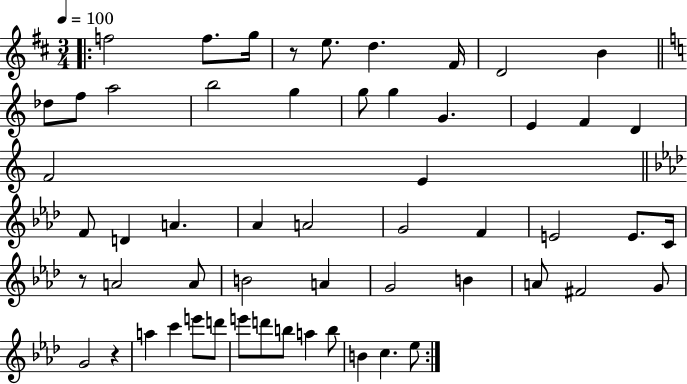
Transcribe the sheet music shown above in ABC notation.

X:1
T:
M:3/4
L:1/8
Q:1/4=100
K:D
|: =f4 =f3/2 g/2 | z e3/2 d3 F/2 | D4 B2 ||
K:C
_d f a4 | b4 g2 | g g2 G3 | E2 F2 D2 |
F4 E2 ||
K:Ab
F =D2 =A3 | A2 =A4 | G4 F2 | =E4 =E3/2 C/2 |
z =A4 =A | =B4 =A2 | G4 =B2 | =A ^F4 G |
G4 z2 | =a2 c'2 =e' =d' | =e' =d' =b =a2 =b | =B2 c3 e :|